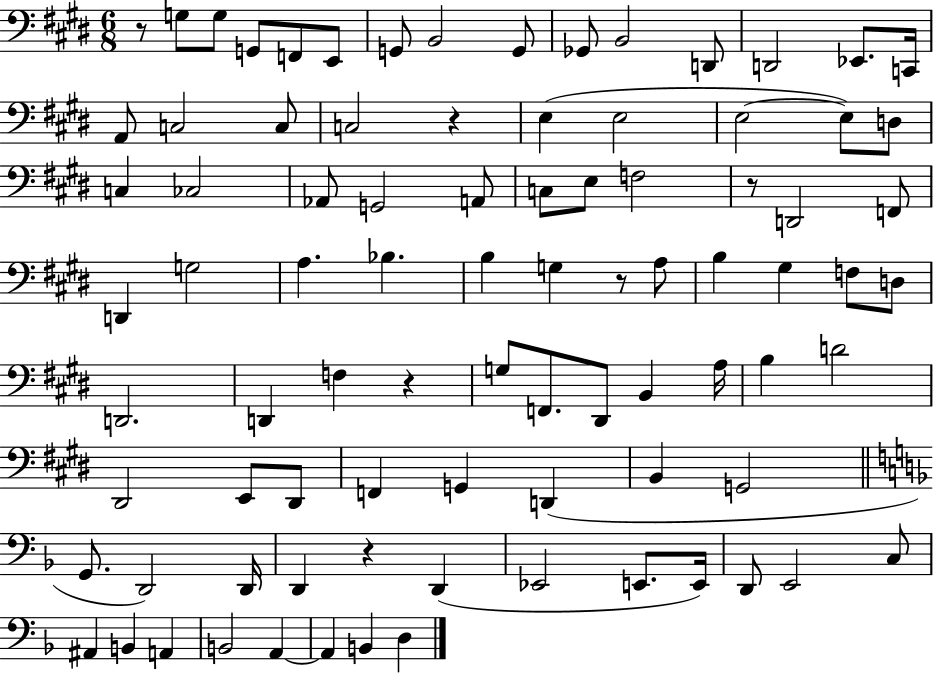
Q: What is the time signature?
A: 6/8